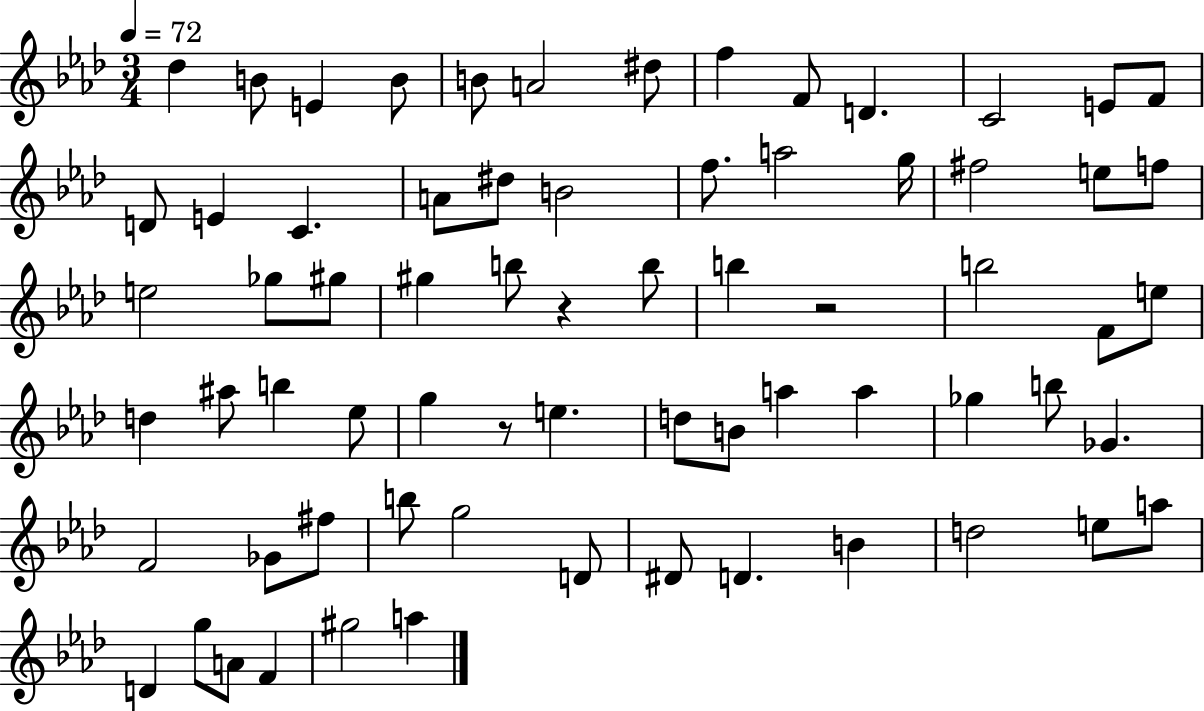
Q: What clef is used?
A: treble